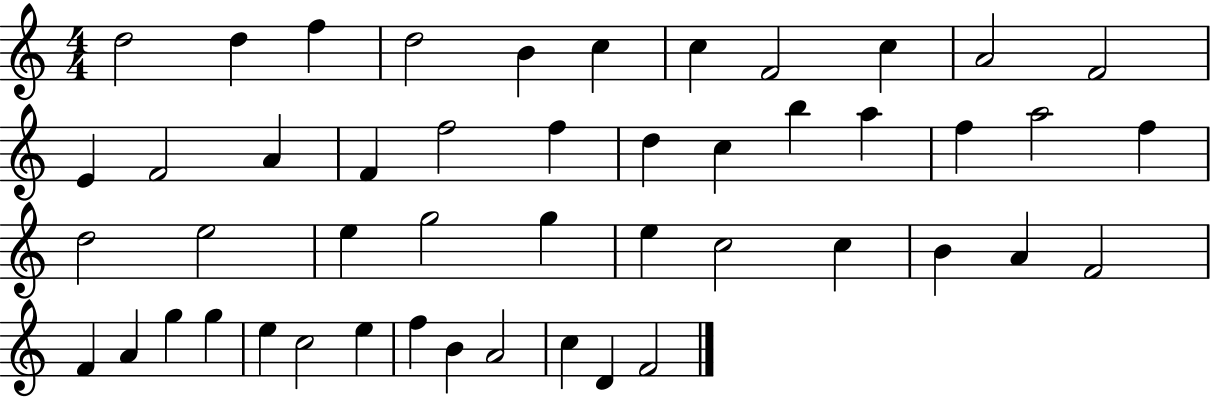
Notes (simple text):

D5/h D5/q F5/q D5/h B4/q C5/q C5/q F4/h C5/q A4/h F4/h E4/q F4/h A4/q F4/q F5/h F5/q D5/q C5/q B5/q A5/q F5/q A5/h F5/q D5/h E5/h E5/q G5/h G5/q E5/q C5/h C5/q B4/q A4/q F4/h F4/q A4/q G5/q G5/q E5/q C5/h E5/q F5/q B4/q A4/h C5/q D4/q F4/h